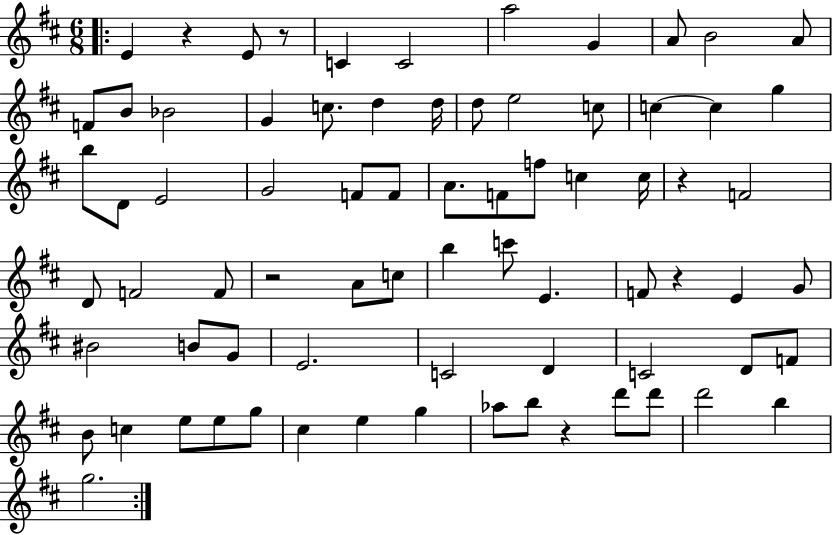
E4/q R/q E4/e R/e C4/q C4/h A5/h G4/q A4/e B4/h A4/e F4/e B4/e Bb4/h G4/q C5/e. D5/q D5/s D5/e E5/h C5/e C5/q C5/q G5/q B5/e D4/e E4/h G4/h F4/e F4/e A4/e. F4/e F5/e C5/q C5/s R/q F4/h D4/e F4/h F4/e R/h A4/e C5/e B5/q C6/e E4/q. F4/e R/q E4/q G4/e B#4/h B4/e G4/e E4/h. C4/h D4/q C4/h D4/e F4/e B4/e C5/q E5/e E5/e G5/e C#5/q E5/q G5/q Ab5/e B5/e R/q D6/e D6/e D6/h B5/q G5/h.